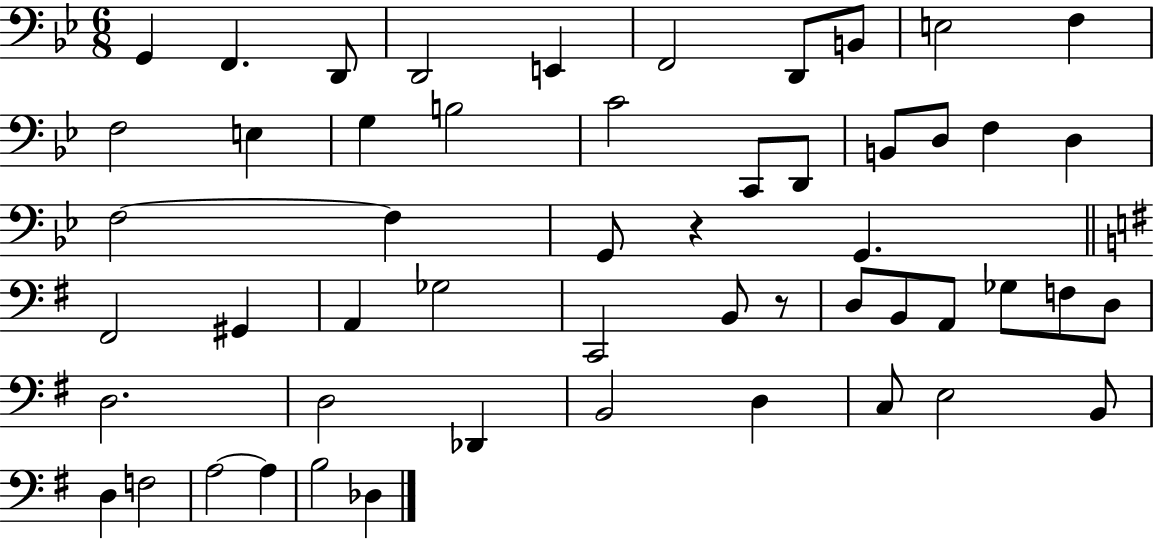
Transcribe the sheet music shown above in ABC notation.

X:1
T:
M:6/8
L:1/8
K:Bb clef=bass
G,,2 F,,3 D,, | D,,4 =E,,2 | F,,4 D,, =B,, | =E,4 F,2 |
F,4 =E,2 | G,2 =B,4 | C4 C,, D,, | =B,, D, F,2 D,2 |
F,4- F,2 | G,, z2 G,,3 ||
K:G clef=bass
F,,4 ^G,,2 | A,,2 _G,4 | C,,4 B,, z | D, B,, A,, _G, =F, D, |
D,6 | D,4 _D,,2 | B,,4 D,2 | C, E,4 B,, |
D,2 =F,4 | A,4- A,2 | B,4 _D,2 |]